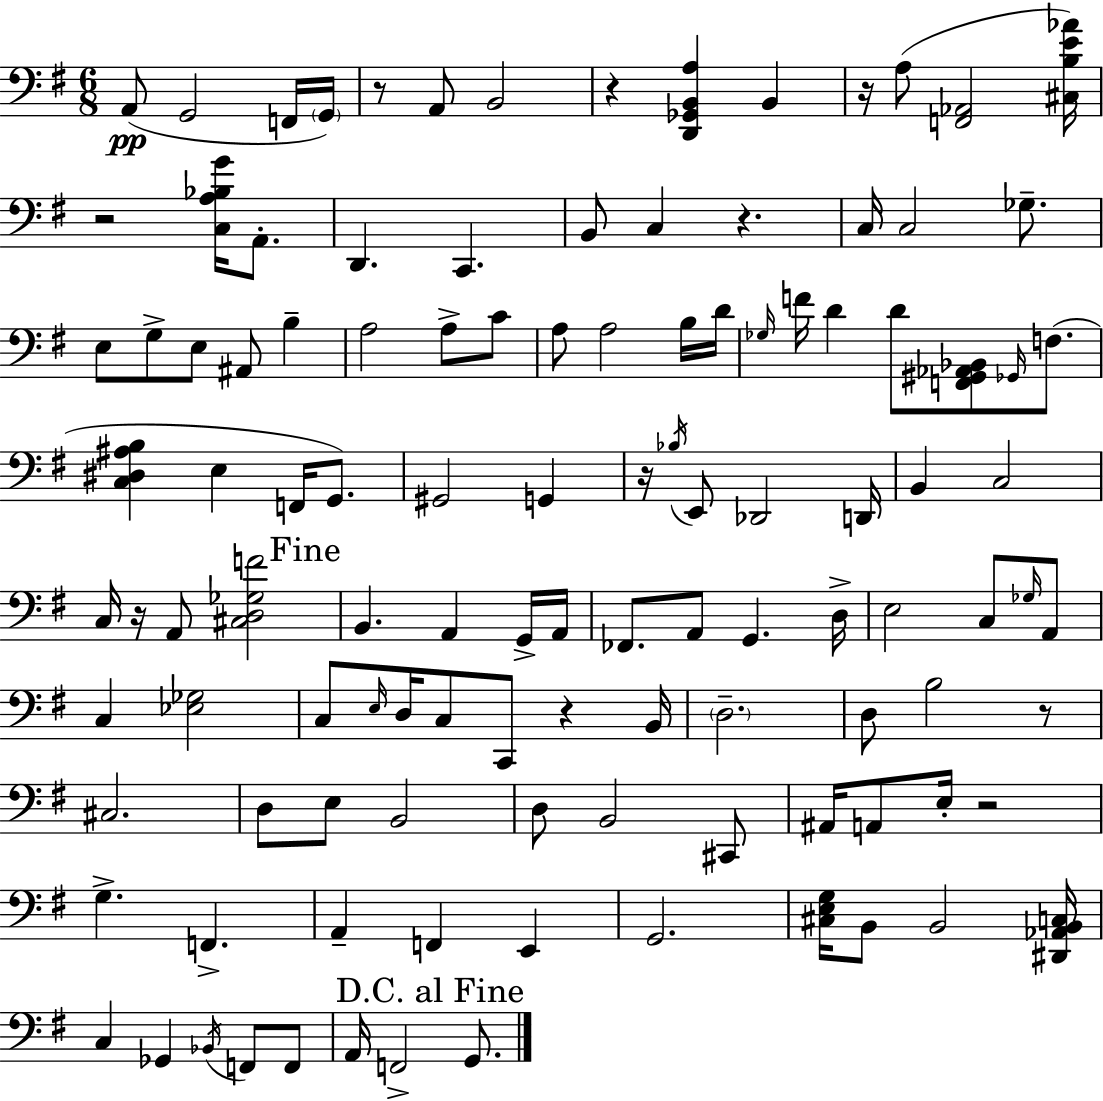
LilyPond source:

{
  \clef bass
  \numericTimeSignature
  \time 6/8
  \key g \major
  a,8(\pp g,2 f,16 \parenthesize g,16) | r8 a,8 b,2 | r4 <d, ges, b, a>4 b,4 | r16 a8( <f, aes,>2 <cis b e' aes'>16) | \break r2 <c a bes g'>16 a,8.-. | d,4. c,4. | b,8 c4 r4. | c16 c2 ges8.-- | \break e8 g8-> e8 ais,8 b4-- | a2 a8-> c'8 | a8 a2 b16 d'16 | \grace { ges16 } f'16 d'4 d'8 <f, gis, aes, bes,>8 \grace { ges,16 }( f8. | \break <c dis ais b>4 e4 f,16 g,8.) | gis,2 g,4 | r16 \acciaccatura { bes16 } e,8 des,2 d,16 | b,4 c2 | \break c16 r16 a,8 <cis d ges f'>2 | \once \override Score.RehearsalMark.break-visibility = #begin-of-line-invisible \once \override Score.RehearsalMark.self-alignment-X = #RIGHT \mark "Fine" b,4. a,4 g,16-> a,16 | fes,8. a,8 g,4. d16-> | e2 c8 \grace { ges16 } a,8 | \break c4 <ees ges>2 | c8 \grace { e16 } d16 c8 c,8 r4 b,16 | \parenthesize d2.-- | d8 b2 r8 | \break cis2. | d8 e8 b,2 | d8 b,2 cis,8 | ais,16 a,8 e16-. r2 | \break g4.-> f,4.-> | a,4-- f,4 e,4 | g,2. | <cis e g>16 b,8 b,2 <dis, aes, b, c>16 | \break c4 ges,4 \acciaccatura { bes,16 } f,8 f,8 | a,16 f,2-> g,8. | \once \override Score.RehearsalMark.break-visibility = #begin-of-line-invisible \once \override Score.RehearsalMark.self-alignment-X = #RIGHT \mark "D.C. al Fine" \bar "|."
}